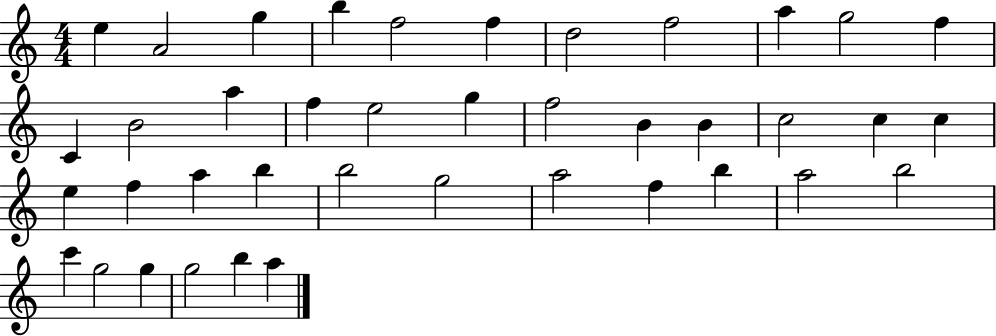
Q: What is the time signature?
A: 4/4